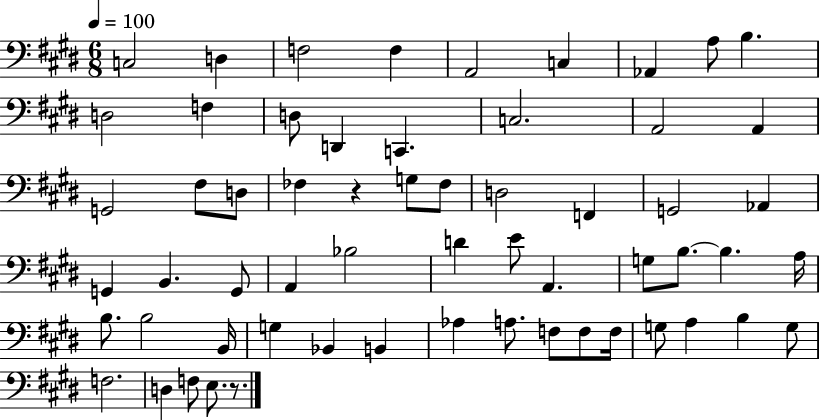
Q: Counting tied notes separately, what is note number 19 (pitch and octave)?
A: F#3